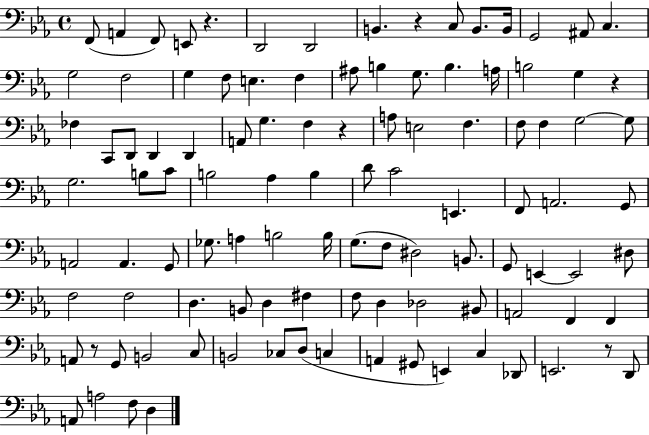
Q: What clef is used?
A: bass